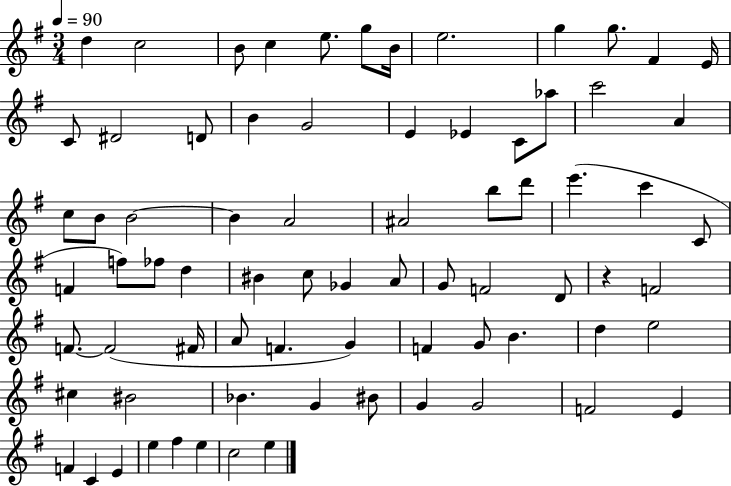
{
  \clef treble
  \numericTimeSignature
  \time 3/4
  \key g \major
  \tempo 4 = 90
  d''4 c''2 | b'8 c''4 e''8. g''8 b'16 | e''2. | g''4 g''8. fis'4 e'16 | \break c'8 dis'2 d'8 | b'4 g'2 | e'4 ees'4 c'8 aes''8 | c'''2 a'4 | \break c''8 b'8 b'2~ | b'4 a'2 | ais'2 b''8 d'''8 | e'''4.( c'''4 c'8 | \break f'4 f''8) fes''8 d''4 | bis'4 c''8 ges'4 a'8 | g'8 f'2 d'8 | r4 f'2 | \break f'8.~ f'2( fis'16 | a'8 f'4. g'4) | f'4 g'8 b'4. | d''4 e''2 | \break cis''4 bis'2 | bes'4. g'4 bis'8 | g'4 g'2 | f'2 e'4 | \break f'4 c'4 e'4 | e''4 fis''4 e''4 | c''2 e''4 | \bar "|."
}